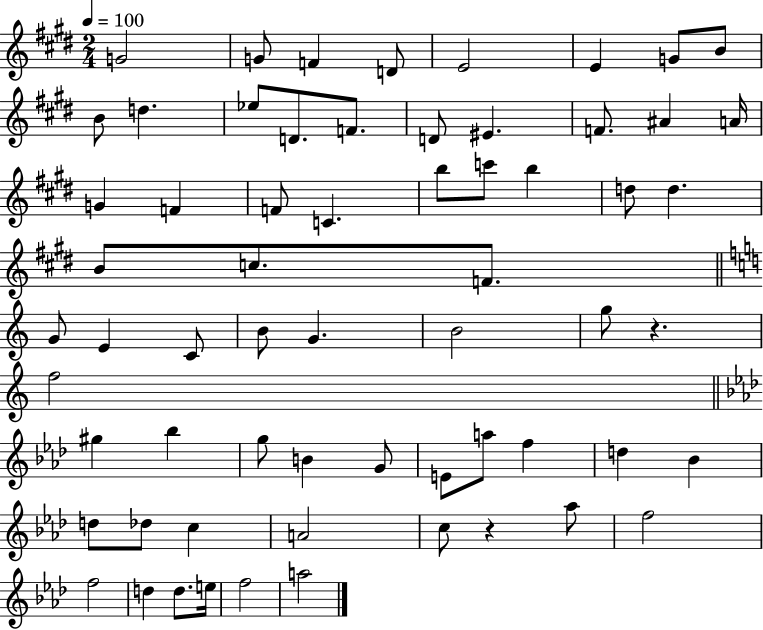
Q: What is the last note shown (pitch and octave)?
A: A5